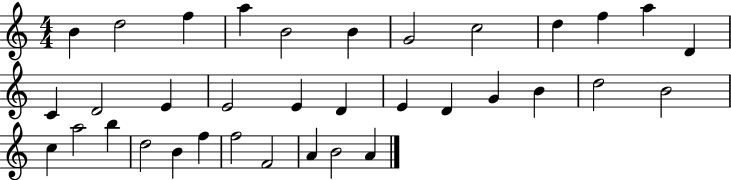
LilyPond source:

{
  \clef treble
  \numericTimeSignature
  \time 4/4
  \key c \major
  b'4 d''2 f''4 | a''4 b'2 b'4 | g'2 c''2 | d''4 f''4 a''4 d'4 | \break c'4 d'2 e'4 | e'2 e'4 d'4 | e'4 d'4 g'4 b'4 | d''2 b'2 | \break c''4 a''2 b''4 | d''2 b'4 f''4 | f''2 f'2 | a'4 b'2 a'4 | \break \bar "|."
}